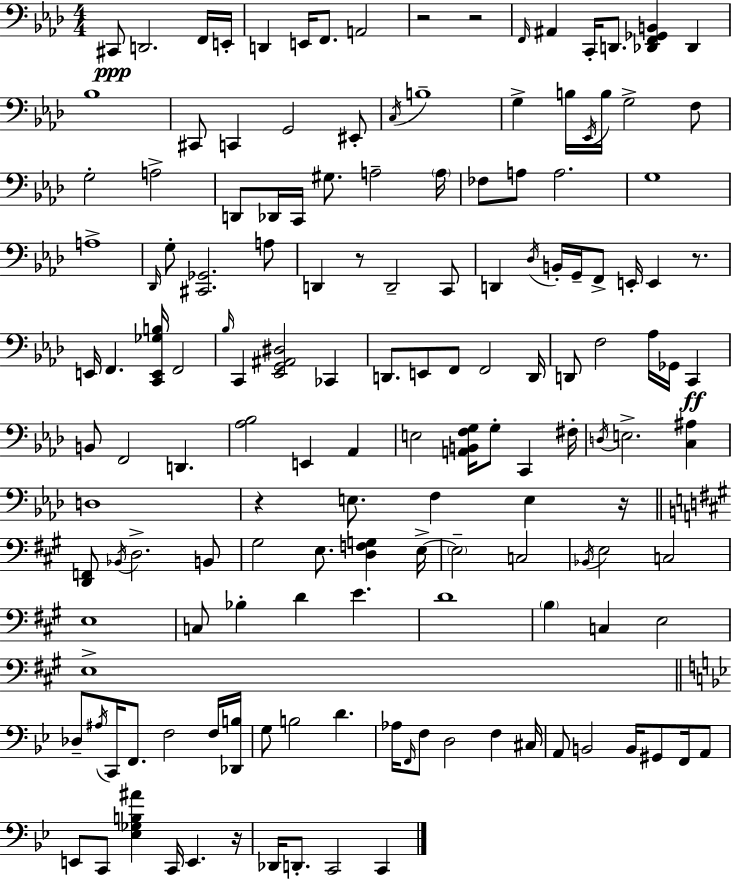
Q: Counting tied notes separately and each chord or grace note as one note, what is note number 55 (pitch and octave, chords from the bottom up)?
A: E2